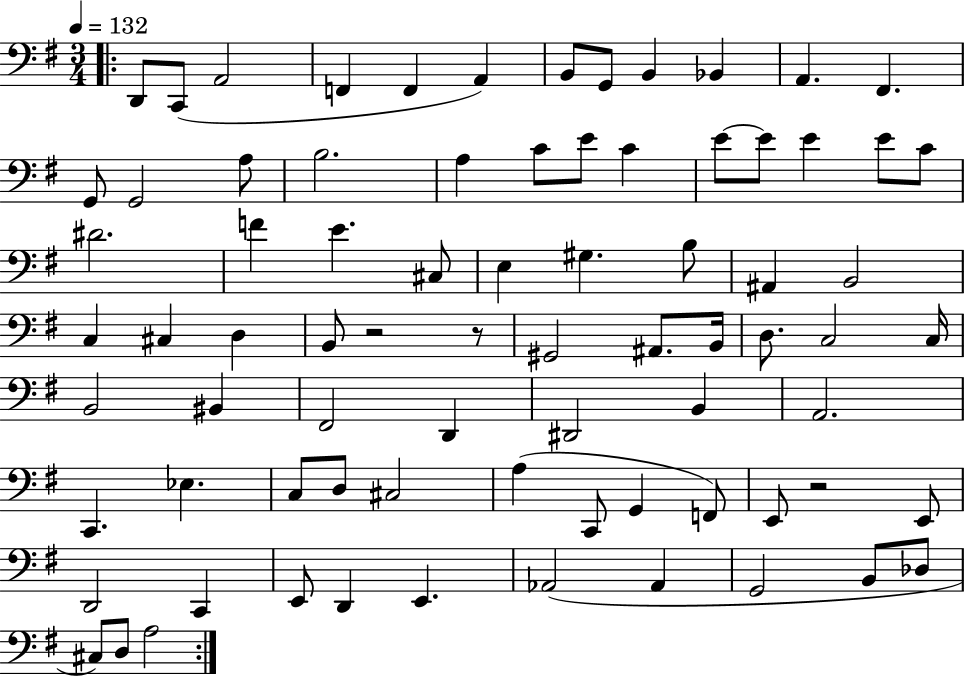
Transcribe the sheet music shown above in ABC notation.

X:1
T:
M:3/4
L:1/8
Q:1/4=132
K:G clef=bass
|: D,, (C,, A,,4 | =F,,2 =F,,2 A,,2) | B,, G,, B,,2 _B,,2 | A,,3 F,,3 |
G,, G,,4 A, | B,6 | A,2 C E C2 | E- E E2 E C |
^D6 | =F2 E3 ^C, | E,2 ^G,3 B, | ^A,,2 B,,4 |
C,2 ^C,2 D,2 | B,, z4 z | ^G,,4 ^A,,3/2 B,,/2 | D,3/2 C,4 C,/2 |
B,,4 ^B,,2 | F,,4 D,,2 | ^D,,4 B,,2 | A,,6 |
C,,3 _E,3 | C, D, ^C,4 | (A,2 C,, G,,2 =F,,) | E,, z4 E,, |
D,,4 C,,2 | E,, D,,2 E,,3 | (_A,,4 _A,,2 | G,,4 B,, _D, |
^C,) D, A,4 :|